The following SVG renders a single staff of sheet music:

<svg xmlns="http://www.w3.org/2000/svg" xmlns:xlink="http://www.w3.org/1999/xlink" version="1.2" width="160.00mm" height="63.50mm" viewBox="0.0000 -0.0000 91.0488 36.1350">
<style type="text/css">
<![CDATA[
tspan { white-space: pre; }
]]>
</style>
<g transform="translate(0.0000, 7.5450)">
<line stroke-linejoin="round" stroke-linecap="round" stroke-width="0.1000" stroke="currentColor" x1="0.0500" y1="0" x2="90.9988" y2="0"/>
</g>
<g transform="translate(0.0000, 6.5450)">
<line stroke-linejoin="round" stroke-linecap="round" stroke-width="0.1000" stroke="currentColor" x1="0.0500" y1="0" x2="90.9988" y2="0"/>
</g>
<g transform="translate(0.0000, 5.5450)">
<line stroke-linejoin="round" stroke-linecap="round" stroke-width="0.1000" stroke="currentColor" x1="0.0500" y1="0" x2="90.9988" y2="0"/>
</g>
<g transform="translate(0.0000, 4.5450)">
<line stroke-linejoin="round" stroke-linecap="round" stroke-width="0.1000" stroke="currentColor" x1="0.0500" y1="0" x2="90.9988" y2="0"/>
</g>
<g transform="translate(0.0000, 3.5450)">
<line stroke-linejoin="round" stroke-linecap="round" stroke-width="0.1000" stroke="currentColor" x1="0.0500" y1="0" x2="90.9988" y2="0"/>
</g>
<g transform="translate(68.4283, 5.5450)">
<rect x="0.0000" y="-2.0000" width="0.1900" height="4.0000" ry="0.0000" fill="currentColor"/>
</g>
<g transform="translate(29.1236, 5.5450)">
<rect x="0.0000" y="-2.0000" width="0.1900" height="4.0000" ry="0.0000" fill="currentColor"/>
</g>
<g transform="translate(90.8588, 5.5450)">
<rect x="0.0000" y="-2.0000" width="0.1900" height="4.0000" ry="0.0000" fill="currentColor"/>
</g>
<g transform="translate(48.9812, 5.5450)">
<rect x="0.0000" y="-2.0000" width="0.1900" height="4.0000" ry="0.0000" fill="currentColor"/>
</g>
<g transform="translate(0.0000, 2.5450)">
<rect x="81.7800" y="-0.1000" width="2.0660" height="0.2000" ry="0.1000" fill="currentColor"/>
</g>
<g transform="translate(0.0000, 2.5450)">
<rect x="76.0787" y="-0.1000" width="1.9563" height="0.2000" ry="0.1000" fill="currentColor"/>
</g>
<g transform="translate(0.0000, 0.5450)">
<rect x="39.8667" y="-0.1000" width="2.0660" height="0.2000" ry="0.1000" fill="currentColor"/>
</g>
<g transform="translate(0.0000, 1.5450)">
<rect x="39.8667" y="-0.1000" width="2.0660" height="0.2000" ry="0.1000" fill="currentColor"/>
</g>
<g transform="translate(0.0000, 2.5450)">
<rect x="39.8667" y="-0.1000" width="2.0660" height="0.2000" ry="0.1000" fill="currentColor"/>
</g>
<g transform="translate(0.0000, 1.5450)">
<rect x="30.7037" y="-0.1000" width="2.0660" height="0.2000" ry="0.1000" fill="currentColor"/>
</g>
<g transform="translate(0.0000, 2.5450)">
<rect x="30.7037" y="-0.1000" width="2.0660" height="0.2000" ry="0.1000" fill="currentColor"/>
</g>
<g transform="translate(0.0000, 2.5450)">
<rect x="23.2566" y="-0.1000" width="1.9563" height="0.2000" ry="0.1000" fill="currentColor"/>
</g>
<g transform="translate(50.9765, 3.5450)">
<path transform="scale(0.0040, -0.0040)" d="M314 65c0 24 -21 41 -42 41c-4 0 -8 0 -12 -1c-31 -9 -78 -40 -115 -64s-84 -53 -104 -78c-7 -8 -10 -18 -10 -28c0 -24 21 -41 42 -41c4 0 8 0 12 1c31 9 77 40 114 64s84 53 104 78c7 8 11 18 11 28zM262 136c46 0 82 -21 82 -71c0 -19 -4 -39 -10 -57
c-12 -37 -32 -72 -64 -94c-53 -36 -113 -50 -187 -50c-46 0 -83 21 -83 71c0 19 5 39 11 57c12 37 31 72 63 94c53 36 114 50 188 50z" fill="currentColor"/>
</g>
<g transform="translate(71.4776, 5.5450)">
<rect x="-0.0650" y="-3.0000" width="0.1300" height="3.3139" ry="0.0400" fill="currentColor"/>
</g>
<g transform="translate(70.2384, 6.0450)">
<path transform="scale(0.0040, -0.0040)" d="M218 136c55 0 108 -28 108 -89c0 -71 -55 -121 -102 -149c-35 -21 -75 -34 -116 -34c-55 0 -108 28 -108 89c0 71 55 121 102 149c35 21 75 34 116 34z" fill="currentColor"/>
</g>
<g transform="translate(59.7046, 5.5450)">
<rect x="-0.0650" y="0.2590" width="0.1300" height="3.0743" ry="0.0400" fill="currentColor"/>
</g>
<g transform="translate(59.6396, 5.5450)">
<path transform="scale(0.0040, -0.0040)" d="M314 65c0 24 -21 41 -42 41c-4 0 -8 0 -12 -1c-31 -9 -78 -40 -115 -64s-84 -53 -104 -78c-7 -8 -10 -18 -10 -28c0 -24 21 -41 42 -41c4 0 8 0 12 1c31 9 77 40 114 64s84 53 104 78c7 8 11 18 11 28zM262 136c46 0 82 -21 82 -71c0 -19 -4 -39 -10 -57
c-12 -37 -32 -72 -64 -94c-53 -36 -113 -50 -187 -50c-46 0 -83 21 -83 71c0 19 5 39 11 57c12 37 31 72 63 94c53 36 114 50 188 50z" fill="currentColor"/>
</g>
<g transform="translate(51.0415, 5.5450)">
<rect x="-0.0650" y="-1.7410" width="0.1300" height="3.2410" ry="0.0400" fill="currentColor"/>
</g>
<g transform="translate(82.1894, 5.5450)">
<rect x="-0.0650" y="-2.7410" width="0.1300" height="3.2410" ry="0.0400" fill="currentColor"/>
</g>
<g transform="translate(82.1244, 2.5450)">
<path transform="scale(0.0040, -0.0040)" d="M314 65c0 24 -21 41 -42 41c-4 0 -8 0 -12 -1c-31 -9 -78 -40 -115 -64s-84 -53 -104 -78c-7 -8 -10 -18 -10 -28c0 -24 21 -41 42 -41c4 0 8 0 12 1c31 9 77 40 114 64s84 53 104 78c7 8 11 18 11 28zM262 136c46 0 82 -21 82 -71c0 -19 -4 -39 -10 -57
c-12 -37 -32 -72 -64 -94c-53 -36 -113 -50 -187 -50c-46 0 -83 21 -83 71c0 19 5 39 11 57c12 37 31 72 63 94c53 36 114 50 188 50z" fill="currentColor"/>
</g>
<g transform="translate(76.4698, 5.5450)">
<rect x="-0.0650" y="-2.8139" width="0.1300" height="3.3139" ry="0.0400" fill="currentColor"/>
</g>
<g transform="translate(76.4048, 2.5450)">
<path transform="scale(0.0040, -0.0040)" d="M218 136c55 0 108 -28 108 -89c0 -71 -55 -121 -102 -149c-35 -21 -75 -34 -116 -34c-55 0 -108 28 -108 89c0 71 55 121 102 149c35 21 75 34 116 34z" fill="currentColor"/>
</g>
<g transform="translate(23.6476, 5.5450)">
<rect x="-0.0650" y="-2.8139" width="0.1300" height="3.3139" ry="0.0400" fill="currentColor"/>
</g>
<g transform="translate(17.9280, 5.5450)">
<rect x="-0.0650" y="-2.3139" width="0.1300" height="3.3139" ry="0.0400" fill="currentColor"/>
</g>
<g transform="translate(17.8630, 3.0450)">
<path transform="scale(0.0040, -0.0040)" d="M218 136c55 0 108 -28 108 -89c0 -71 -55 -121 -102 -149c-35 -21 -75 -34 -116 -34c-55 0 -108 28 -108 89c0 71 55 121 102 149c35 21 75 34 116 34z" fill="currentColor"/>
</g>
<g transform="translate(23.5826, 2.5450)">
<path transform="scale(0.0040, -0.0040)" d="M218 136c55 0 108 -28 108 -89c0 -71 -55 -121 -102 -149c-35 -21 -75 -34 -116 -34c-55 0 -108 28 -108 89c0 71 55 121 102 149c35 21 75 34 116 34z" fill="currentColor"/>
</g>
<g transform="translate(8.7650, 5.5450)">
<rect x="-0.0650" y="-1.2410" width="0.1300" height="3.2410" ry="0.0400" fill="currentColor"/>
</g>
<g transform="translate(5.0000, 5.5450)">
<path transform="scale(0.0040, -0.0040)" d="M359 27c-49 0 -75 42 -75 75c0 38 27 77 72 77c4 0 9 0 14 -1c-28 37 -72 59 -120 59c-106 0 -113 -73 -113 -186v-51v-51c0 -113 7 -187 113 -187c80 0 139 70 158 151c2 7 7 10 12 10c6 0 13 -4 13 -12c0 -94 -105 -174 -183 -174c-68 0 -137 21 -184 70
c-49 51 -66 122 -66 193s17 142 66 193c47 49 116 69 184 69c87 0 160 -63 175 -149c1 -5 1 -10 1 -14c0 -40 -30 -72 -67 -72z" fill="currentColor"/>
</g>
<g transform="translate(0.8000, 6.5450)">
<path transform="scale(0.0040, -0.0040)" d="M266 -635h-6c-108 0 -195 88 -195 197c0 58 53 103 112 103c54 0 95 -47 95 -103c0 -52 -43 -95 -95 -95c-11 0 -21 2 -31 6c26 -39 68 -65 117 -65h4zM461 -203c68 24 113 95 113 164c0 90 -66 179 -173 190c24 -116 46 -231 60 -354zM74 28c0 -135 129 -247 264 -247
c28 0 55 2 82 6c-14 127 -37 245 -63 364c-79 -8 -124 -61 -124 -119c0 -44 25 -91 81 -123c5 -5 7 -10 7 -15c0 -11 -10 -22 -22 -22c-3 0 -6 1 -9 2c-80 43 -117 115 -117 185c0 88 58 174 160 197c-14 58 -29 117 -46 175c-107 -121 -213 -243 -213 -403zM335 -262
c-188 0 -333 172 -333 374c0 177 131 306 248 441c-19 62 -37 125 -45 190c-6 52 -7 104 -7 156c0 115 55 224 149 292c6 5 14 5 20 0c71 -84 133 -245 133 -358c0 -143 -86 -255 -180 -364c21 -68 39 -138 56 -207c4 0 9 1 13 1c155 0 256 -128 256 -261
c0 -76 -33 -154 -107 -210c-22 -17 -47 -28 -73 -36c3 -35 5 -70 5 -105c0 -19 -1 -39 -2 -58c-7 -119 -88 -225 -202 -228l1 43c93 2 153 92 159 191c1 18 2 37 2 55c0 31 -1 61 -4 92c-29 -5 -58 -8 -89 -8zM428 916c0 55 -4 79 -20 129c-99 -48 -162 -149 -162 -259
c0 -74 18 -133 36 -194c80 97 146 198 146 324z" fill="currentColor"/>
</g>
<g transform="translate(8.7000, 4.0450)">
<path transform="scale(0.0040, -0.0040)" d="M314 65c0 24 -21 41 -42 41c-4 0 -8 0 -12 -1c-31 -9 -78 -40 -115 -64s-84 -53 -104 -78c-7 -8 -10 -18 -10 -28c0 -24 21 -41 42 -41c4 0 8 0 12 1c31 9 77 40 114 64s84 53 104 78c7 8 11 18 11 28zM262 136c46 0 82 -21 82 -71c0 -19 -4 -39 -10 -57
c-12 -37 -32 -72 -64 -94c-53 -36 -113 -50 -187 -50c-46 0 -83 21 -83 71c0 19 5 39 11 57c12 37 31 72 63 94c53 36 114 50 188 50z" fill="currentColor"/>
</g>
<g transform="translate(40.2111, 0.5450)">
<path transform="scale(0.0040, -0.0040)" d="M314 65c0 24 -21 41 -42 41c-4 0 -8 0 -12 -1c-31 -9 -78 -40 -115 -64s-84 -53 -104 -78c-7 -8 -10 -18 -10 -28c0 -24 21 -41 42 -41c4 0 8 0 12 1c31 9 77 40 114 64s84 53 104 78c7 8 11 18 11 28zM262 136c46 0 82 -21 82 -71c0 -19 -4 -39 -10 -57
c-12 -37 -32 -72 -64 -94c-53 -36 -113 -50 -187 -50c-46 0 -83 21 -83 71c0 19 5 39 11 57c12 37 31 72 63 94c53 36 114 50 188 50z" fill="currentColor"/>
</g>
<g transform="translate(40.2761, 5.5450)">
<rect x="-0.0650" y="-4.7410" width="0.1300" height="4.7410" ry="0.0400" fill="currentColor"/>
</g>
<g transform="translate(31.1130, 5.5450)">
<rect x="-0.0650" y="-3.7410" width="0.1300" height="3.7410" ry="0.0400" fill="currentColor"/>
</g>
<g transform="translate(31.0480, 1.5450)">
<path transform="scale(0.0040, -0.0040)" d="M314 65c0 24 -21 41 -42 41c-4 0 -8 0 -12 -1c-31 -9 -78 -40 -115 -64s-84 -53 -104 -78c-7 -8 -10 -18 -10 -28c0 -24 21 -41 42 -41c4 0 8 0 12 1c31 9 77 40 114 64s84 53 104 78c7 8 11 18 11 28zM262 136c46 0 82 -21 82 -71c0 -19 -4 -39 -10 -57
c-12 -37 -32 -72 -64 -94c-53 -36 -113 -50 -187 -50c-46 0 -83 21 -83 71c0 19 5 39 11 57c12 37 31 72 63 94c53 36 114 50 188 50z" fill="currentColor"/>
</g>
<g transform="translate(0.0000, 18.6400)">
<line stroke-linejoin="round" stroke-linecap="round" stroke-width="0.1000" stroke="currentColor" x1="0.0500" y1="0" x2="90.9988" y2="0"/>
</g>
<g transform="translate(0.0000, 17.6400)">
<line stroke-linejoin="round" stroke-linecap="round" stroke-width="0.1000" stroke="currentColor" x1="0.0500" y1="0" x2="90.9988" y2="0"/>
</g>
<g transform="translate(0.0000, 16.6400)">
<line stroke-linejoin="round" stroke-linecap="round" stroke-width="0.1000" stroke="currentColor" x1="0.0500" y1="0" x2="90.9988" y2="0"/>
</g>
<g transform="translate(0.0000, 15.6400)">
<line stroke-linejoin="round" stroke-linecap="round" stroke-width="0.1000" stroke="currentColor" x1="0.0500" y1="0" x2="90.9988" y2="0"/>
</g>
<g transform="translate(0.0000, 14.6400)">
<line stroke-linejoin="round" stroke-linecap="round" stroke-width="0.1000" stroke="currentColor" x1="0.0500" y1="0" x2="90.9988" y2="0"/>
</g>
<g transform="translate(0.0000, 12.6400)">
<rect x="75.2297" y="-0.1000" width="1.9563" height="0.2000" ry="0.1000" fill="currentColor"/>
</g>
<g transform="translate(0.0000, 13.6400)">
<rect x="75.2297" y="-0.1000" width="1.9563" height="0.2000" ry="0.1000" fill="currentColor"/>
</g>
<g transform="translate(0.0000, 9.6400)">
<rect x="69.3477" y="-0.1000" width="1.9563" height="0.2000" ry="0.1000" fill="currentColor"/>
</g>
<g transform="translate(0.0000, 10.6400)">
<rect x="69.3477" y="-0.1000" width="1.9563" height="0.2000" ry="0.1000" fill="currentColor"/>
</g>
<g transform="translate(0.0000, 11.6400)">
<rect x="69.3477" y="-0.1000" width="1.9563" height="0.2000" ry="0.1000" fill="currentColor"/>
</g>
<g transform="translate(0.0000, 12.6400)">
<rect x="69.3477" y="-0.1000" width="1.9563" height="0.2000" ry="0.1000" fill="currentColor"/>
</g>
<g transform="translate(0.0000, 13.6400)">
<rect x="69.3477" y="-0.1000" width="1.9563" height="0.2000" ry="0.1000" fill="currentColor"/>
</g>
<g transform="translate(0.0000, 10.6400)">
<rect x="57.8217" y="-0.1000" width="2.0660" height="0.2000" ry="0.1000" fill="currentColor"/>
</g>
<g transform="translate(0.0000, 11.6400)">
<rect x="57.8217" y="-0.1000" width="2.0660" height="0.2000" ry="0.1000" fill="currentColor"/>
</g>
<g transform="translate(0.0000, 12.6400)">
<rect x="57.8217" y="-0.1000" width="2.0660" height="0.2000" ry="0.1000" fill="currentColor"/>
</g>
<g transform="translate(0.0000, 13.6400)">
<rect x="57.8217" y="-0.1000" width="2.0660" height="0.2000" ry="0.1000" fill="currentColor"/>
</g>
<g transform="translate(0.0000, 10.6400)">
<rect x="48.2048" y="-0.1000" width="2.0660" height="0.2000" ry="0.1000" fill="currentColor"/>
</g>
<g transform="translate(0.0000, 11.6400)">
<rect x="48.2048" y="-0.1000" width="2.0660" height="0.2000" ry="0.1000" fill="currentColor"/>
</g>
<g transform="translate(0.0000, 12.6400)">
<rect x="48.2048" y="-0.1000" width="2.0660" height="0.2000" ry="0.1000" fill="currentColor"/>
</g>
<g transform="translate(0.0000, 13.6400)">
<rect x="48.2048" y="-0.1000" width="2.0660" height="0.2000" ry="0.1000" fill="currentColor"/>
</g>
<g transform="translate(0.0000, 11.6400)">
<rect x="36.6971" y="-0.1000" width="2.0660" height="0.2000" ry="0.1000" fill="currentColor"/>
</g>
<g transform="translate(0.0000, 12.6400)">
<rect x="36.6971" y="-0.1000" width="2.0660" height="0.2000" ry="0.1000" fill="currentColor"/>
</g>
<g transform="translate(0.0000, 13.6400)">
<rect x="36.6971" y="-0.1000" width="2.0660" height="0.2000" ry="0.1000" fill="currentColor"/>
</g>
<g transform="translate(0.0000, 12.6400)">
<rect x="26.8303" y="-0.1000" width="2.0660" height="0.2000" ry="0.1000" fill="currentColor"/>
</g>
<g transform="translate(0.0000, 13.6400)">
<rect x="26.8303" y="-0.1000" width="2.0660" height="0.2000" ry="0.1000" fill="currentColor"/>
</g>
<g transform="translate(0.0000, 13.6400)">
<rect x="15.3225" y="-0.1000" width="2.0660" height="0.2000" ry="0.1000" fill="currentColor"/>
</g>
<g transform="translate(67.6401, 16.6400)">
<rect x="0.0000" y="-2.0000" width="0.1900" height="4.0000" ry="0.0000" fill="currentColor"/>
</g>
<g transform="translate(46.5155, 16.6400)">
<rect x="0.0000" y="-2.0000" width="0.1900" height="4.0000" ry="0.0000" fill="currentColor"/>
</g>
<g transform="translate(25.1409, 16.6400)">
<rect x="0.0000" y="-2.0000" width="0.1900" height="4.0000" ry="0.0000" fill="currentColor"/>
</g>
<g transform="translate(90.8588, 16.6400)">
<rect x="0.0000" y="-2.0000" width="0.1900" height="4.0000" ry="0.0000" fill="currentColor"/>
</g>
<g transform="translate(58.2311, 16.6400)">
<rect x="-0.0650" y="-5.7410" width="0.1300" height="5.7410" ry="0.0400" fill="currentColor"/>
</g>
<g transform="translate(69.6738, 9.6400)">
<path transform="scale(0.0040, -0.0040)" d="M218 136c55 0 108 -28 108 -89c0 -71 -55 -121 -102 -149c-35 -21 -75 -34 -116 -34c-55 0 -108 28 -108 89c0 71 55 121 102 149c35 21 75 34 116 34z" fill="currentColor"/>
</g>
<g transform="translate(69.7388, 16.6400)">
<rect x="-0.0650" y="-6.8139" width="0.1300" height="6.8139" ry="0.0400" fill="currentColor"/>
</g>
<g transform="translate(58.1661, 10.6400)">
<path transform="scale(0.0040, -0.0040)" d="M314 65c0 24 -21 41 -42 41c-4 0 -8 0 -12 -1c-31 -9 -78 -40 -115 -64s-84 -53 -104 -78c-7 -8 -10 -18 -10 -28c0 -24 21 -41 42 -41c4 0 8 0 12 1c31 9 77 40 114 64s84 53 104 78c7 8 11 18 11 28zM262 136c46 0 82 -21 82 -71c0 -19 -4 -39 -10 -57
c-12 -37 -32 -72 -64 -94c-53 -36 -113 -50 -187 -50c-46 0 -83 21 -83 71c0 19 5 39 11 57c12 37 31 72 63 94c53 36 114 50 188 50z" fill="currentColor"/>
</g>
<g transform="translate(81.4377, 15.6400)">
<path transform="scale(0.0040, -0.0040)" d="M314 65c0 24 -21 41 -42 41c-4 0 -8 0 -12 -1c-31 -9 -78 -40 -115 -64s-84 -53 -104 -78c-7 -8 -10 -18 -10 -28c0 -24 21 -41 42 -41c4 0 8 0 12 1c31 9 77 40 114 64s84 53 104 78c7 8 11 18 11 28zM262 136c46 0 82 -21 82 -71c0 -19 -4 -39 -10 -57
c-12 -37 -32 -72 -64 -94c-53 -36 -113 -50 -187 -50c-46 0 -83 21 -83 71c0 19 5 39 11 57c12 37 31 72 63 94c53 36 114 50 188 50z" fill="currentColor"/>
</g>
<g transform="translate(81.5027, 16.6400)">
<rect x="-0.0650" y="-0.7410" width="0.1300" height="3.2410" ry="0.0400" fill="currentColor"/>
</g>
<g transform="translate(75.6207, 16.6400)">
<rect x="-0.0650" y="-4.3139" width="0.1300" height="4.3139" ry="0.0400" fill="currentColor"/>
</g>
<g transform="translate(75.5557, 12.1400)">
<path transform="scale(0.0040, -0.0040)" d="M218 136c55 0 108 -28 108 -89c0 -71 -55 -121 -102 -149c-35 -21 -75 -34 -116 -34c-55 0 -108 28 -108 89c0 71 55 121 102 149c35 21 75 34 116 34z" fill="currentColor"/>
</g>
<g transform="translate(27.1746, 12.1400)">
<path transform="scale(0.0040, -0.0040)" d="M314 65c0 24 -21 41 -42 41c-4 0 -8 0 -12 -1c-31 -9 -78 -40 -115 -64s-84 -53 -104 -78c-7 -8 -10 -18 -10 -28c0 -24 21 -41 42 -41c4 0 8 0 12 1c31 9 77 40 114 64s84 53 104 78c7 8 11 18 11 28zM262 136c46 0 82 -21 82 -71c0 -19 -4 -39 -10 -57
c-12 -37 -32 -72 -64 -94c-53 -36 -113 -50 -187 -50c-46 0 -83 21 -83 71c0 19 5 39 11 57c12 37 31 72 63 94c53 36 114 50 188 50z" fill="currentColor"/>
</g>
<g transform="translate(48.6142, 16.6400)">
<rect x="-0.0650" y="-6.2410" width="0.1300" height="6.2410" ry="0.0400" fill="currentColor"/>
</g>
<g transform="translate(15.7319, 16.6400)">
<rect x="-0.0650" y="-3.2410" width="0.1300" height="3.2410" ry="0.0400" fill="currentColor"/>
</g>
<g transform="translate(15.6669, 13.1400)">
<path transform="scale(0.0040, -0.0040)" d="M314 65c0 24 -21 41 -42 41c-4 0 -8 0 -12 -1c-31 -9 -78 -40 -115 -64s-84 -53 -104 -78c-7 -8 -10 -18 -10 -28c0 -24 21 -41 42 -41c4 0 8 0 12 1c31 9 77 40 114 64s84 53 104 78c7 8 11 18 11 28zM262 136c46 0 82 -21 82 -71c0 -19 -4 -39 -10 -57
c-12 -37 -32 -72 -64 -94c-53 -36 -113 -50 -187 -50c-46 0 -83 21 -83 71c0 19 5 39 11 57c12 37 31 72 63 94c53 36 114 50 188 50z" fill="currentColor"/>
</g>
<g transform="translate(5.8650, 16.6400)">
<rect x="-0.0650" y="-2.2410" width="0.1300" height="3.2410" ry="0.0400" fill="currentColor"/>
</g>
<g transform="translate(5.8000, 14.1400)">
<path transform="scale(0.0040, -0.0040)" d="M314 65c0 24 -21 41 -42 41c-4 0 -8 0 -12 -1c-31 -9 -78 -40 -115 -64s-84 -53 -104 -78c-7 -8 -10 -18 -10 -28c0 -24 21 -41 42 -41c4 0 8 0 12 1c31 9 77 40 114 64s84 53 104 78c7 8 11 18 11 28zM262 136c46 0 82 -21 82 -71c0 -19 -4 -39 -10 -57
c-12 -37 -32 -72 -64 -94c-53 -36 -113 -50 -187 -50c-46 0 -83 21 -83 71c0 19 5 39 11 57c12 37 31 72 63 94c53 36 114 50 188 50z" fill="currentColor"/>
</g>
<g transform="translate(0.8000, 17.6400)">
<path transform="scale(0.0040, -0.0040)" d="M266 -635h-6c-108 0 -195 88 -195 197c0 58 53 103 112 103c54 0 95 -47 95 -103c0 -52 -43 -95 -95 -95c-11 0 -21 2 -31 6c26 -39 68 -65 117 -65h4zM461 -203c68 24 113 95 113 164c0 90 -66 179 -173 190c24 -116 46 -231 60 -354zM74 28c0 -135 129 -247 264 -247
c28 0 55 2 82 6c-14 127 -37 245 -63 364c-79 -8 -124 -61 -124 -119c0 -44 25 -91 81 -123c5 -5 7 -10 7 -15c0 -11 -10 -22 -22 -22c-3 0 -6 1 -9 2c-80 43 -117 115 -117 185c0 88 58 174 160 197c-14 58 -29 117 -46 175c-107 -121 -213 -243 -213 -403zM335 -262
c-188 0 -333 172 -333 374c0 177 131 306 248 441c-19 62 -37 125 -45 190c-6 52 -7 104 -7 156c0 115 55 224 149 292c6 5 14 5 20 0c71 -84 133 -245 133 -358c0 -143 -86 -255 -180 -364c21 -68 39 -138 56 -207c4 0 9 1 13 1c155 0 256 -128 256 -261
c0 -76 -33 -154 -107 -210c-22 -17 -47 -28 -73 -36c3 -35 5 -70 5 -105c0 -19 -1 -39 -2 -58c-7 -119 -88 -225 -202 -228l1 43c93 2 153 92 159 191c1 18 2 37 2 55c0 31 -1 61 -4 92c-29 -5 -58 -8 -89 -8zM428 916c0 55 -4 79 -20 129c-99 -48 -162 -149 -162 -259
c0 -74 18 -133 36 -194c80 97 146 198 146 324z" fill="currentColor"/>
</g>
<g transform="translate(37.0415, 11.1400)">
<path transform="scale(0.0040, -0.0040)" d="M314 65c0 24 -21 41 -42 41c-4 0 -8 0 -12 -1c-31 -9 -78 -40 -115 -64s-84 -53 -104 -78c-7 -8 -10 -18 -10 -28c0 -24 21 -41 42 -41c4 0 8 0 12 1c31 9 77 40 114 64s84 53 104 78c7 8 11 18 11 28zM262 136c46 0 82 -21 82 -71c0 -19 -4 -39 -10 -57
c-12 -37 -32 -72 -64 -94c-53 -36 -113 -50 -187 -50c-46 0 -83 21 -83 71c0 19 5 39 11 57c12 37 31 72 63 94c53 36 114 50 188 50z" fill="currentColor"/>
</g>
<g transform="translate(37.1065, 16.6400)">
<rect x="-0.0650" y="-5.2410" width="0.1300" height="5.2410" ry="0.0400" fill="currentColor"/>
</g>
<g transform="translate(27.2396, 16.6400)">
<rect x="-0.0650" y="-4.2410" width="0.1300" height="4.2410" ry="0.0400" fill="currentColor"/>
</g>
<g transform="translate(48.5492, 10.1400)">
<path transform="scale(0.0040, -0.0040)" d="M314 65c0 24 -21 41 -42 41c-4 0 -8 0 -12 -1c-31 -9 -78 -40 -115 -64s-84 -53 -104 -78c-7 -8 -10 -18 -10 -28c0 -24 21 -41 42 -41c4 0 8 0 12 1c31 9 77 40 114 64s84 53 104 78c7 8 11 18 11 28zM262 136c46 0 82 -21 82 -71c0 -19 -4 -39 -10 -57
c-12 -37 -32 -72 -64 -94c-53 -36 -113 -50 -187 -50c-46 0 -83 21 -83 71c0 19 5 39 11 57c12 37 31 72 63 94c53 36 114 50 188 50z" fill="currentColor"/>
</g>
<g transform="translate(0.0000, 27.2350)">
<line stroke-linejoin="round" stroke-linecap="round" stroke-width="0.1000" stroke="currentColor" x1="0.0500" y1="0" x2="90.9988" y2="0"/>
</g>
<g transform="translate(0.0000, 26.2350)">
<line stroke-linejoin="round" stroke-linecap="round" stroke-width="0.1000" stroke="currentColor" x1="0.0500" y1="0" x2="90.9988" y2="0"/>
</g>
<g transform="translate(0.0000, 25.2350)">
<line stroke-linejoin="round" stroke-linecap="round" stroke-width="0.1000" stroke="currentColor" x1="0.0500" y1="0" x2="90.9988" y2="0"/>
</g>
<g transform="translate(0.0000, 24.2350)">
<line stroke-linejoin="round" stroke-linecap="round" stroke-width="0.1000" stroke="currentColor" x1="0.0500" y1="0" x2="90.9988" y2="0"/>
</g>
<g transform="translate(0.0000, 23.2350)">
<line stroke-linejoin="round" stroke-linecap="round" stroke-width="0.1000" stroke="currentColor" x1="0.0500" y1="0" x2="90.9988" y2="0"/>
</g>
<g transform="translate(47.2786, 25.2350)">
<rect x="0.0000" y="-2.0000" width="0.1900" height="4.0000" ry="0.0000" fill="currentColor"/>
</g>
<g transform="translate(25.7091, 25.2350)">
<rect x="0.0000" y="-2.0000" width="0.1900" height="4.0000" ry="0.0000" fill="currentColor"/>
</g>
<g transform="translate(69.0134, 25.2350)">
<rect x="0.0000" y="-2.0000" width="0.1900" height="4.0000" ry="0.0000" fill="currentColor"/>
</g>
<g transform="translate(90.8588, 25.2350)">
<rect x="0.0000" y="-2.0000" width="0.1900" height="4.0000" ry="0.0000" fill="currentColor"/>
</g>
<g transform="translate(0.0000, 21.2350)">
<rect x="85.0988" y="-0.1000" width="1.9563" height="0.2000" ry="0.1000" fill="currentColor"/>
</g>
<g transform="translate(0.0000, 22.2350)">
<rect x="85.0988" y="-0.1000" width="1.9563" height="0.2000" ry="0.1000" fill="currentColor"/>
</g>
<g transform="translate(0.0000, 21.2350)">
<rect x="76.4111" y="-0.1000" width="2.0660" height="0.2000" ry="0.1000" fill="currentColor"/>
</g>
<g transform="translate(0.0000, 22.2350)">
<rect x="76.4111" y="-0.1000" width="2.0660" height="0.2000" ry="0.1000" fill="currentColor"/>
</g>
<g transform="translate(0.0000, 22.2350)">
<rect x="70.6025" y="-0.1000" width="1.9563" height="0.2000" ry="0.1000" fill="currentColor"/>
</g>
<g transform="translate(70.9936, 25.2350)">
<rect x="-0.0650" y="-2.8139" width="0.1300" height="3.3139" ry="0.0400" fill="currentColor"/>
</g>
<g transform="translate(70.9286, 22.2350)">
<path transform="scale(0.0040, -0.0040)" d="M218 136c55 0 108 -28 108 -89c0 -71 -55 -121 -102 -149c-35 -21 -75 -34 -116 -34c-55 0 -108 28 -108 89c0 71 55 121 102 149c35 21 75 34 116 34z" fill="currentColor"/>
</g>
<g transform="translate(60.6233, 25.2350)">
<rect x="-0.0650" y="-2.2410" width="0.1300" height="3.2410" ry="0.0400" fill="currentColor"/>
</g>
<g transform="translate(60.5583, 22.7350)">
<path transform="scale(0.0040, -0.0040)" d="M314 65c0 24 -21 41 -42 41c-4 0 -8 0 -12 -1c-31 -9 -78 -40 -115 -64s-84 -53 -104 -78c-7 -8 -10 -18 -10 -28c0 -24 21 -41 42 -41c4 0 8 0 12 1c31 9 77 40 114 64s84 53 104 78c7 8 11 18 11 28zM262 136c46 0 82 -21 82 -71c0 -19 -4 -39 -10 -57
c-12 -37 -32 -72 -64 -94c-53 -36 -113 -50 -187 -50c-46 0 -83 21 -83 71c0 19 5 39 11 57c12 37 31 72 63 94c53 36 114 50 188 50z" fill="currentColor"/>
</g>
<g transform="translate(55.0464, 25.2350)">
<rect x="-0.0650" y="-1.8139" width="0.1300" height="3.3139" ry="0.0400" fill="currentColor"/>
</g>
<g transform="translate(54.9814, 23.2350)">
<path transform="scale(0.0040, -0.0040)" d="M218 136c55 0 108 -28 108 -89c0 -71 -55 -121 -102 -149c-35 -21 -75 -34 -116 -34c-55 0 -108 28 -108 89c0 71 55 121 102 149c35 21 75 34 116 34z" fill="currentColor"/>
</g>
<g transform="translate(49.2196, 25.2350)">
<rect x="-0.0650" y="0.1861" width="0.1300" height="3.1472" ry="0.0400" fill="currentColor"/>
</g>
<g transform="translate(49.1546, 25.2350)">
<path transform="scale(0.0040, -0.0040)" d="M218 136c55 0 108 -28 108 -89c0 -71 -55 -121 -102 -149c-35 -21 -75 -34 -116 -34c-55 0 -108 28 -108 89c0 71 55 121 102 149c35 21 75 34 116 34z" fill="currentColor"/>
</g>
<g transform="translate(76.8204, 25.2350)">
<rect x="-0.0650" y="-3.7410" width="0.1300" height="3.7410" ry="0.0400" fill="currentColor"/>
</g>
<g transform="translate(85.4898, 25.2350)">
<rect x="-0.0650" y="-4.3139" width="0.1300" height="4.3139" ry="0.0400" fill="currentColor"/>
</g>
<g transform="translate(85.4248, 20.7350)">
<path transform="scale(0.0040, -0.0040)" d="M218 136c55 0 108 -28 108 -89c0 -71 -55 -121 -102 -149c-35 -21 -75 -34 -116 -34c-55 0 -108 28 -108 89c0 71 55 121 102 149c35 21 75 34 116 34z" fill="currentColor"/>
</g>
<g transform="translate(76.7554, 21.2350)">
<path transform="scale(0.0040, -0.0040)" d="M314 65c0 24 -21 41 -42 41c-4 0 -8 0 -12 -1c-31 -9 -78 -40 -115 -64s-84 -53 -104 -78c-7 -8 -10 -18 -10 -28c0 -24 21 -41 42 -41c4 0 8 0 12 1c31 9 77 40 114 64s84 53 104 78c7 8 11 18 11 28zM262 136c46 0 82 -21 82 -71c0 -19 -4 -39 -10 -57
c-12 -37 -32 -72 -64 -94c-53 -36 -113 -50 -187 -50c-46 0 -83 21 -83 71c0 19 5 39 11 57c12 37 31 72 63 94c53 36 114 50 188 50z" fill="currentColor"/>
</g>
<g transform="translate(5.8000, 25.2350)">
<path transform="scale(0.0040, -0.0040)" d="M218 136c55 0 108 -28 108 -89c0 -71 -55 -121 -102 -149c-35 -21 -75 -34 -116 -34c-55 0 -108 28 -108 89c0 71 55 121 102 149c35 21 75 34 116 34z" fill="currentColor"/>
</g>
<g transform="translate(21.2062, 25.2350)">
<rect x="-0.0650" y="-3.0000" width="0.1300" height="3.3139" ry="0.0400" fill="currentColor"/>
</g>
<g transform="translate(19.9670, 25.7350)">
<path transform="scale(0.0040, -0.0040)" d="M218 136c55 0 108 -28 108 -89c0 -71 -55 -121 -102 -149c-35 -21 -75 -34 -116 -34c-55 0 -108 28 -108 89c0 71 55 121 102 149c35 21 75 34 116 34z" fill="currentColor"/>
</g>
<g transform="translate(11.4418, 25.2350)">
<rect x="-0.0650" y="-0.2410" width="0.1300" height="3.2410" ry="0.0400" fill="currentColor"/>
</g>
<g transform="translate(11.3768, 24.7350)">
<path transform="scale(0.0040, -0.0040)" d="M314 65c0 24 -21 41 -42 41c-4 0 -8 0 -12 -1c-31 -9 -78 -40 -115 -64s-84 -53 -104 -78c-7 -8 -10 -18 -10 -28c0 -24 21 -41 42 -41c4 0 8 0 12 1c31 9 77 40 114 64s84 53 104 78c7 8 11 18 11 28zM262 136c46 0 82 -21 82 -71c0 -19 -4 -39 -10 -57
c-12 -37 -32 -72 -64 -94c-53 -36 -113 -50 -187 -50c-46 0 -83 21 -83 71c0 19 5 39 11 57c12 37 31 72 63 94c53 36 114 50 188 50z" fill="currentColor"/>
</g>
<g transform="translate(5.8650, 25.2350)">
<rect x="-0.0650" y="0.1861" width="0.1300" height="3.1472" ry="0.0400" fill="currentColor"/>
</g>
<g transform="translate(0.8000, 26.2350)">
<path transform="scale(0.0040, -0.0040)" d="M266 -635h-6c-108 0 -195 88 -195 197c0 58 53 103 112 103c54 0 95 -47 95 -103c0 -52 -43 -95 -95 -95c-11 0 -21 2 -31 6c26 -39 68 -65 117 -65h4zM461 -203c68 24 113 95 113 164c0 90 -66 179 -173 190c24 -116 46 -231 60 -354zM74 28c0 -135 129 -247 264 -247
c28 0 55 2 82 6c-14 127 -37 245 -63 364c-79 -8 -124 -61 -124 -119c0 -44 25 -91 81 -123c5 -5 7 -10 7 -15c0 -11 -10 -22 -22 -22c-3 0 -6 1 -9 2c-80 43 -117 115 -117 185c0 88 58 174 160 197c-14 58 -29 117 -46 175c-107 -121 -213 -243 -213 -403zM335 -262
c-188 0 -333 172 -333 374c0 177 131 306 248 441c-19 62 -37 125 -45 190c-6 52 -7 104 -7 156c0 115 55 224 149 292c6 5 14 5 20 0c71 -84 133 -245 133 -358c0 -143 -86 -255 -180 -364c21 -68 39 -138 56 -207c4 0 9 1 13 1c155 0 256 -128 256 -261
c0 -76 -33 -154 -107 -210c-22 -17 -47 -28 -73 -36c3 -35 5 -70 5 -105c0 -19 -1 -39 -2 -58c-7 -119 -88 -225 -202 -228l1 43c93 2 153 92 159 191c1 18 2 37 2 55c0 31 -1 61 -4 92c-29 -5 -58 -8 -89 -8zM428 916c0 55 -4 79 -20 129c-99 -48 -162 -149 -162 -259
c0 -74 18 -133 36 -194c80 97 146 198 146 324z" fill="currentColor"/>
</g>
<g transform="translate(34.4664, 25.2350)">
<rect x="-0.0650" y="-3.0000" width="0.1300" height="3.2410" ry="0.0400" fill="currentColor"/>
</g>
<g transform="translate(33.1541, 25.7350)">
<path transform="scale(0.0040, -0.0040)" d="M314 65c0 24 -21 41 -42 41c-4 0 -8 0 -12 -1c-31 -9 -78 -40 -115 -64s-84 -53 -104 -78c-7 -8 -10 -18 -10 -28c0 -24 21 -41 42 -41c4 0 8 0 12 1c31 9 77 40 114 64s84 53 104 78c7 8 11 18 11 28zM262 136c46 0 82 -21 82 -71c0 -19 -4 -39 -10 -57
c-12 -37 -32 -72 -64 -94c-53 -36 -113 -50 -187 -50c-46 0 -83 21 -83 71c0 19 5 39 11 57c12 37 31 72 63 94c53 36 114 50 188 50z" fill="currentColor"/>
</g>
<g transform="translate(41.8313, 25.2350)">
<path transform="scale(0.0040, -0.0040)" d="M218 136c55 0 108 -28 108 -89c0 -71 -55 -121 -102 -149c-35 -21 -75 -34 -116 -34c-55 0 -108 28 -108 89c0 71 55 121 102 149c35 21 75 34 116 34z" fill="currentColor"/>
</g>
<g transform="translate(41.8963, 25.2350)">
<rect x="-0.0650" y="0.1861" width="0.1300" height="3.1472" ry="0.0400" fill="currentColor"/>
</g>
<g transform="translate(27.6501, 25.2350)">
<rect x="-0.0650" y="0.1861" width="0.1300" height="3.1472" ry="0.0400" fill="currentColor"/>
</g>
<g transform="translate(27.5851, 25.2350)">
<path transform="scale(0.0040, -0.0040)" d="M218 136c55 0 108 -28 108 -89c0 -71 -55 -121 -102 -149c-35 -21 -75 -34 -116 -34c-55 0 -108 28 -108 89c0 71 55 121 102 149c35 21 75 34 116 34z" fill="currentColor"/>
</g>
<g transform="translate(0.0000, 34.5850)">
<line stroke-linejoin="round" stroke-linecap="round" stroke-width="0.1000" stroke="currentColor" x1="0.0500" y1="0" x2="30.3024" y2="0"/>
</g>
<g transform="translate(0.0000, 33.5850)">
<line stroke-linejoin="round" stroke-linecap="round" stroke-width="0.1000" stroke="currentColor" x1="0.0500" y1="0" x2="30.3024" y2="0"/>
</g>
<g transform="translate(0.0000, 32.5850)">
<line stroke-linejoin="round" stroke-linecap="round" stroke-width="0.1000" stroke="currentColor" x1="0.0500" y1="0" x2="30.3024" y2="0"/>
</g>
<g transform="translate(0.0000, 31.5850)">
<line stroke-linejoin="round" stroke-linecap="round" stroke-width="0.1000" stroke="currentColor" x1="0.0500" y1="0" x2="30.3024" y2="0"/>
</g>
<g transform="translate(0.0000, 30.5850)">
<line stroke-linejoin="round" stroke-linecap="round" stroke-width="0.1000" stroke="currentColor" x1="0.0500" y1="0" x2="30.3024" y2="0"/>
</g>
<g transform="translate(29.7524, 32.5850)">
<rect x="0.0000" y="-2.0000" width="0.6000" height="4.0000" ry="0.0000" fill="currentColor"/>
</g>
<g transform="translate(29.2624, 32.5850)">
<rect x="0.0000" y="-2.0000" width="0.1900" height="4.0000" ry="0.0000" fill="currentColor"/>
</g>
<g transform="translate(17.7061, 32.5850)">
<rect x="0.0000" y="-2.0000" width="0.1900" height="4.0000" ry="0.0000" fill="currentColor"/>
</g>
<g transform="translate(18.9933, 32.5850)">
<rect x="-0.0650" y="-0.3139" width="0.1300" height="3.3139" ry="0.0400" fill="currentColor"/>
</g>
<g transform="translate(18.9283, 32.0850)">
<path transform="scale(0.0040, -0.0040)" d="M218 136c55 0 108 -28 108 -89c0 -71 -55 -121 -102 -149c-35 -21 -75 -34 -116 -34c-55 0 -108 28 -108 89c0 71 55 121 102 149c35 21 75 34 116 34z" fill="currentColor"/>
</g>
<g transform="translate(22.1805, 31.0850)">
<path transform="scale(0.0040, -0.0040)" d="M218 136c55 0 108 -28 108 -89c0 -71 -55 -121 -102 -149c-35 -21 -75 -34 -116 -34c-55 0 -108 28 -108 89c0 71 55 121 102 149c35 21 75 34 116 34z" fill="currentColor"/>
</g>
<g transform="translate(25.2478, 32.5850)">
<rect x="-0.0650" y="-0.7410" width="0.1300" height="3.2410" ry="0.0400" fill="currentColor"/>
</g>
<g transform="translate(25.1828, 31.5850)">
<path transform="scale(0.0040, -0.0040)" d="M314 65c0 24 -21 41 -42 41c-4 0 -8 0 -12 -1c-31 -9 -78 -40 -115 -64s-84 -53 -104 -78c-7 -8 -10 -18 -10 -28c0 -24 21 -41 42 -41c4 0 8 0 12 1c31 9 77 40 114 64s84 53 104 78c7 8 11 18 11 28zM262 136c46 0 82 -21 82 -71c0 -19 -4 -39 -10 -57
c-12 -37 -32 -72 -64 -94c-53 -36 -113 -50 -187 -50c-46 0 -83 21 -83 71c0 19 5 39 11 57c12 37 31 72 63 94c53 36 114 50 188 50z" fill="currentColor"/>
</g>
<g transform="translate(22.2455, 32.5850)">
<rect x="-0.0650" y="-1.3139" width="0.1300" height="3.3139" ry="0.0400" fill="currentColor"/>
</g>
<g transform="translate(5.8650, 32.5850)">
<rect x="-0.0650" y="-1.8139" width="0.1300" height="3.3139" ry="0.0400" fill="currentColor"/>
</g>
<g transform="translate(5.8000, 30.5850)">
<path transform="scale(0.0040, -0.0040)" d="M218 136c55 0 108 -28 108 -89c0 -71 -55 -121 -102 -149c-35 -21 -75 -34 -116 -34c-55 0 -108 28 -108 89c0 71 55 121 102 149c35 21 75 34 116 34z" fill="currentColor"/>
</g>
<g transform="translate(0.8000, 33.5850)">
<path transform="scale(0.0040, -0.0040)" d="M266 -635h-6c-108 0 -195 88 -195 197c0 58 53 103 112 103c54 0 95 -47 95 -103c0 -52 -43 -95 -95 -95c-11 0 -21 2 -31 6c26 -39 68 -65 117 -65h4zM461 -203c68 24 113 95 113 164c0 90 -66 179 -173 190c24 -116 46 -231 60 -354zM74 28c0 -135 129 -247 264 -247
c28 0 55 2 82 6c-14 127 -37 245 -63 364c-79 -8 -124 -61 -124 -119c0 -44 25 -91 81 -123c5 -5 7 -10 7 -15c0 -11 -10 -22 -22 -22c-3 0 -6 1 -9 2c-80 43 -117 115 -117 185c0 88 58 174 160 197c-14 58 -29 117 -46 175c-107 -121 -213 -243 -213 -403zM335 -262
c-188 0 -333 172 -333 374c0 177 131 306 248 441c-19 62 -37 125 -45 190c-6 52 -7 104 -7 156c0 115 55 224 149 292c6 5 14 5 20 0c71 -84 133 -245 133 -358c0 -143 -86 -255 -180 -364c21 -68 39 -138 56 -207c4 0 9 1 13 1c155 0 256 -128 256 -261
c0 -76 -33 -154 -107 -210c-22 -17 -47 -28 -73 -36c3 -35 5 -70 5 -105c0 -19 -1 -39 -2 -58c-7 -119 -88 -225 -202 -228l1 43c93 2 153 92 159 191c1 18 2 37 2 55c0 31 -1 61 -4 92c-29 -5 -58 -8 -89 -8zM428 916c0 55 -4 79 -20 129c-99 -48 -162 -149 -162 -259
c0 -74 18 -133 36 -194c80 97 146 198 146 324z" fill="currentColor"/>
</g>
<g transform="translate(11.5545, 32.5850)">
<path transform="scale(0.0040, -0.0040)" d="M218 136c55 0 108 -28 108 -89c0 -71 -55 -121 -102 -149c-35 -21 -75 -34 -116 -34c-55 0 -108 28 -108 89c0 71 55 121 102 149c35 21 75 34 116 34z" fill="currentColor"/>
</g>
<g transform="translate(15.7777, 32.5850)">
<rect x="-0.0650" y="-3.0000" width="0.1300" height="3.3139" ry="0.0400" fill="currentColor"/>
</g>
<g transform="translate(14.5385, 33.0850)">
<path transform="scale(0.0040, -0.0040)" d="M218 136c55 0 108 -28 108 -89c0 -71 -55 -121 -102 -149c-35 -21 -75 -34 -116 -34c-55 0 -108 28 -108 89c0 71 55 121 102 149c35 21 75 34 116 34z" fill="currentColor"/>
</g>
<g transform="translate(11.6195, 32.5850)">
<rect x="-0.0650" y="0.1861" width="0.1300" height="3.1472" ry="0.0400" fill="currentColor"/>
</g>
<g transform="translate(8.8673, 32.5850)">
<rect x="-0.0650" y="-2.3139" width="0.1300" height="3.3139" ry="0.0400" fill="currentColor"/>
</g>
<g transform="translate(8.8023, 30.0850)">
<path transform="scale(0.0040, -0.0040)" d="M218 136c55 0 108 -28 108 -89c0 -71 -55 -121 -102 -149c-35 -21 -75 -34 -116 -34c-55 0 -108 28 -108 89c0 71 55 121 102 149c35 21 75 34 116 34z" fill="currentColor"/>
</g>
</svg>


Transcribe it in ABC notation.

X:1
T:
M:C
L:1/8
K:C
e4 g2 a2 | c'4 e'4 | f4 B4 | A2 a2 a4 |
g4 b4 | d'4 f'4 | a'4 g'4 | b'2 d'2 d4 |
B2 c4 A2 | B2 A4 B2 | B2 f2 g4 | a2 c'4 d'2 |
f2 g2 B2 A2 | c2 e2 d4 |]